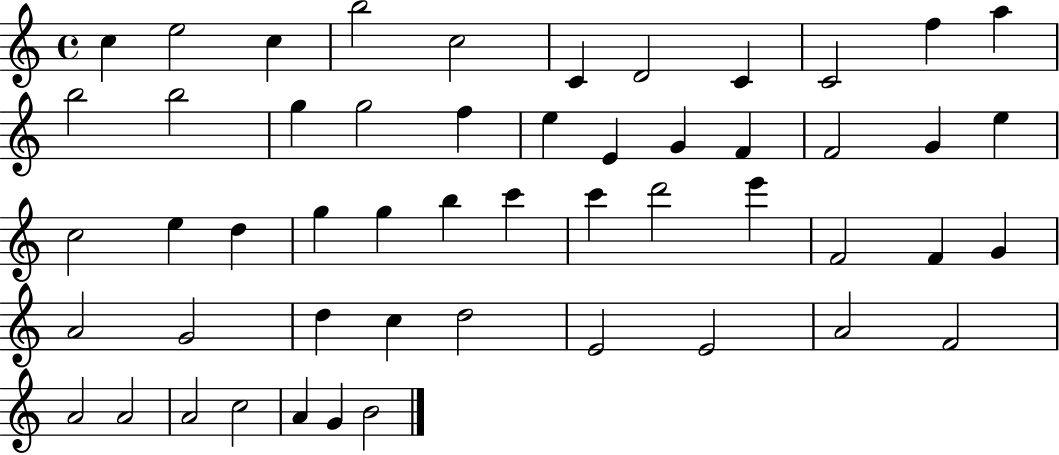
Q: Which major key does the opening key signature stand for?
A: C major